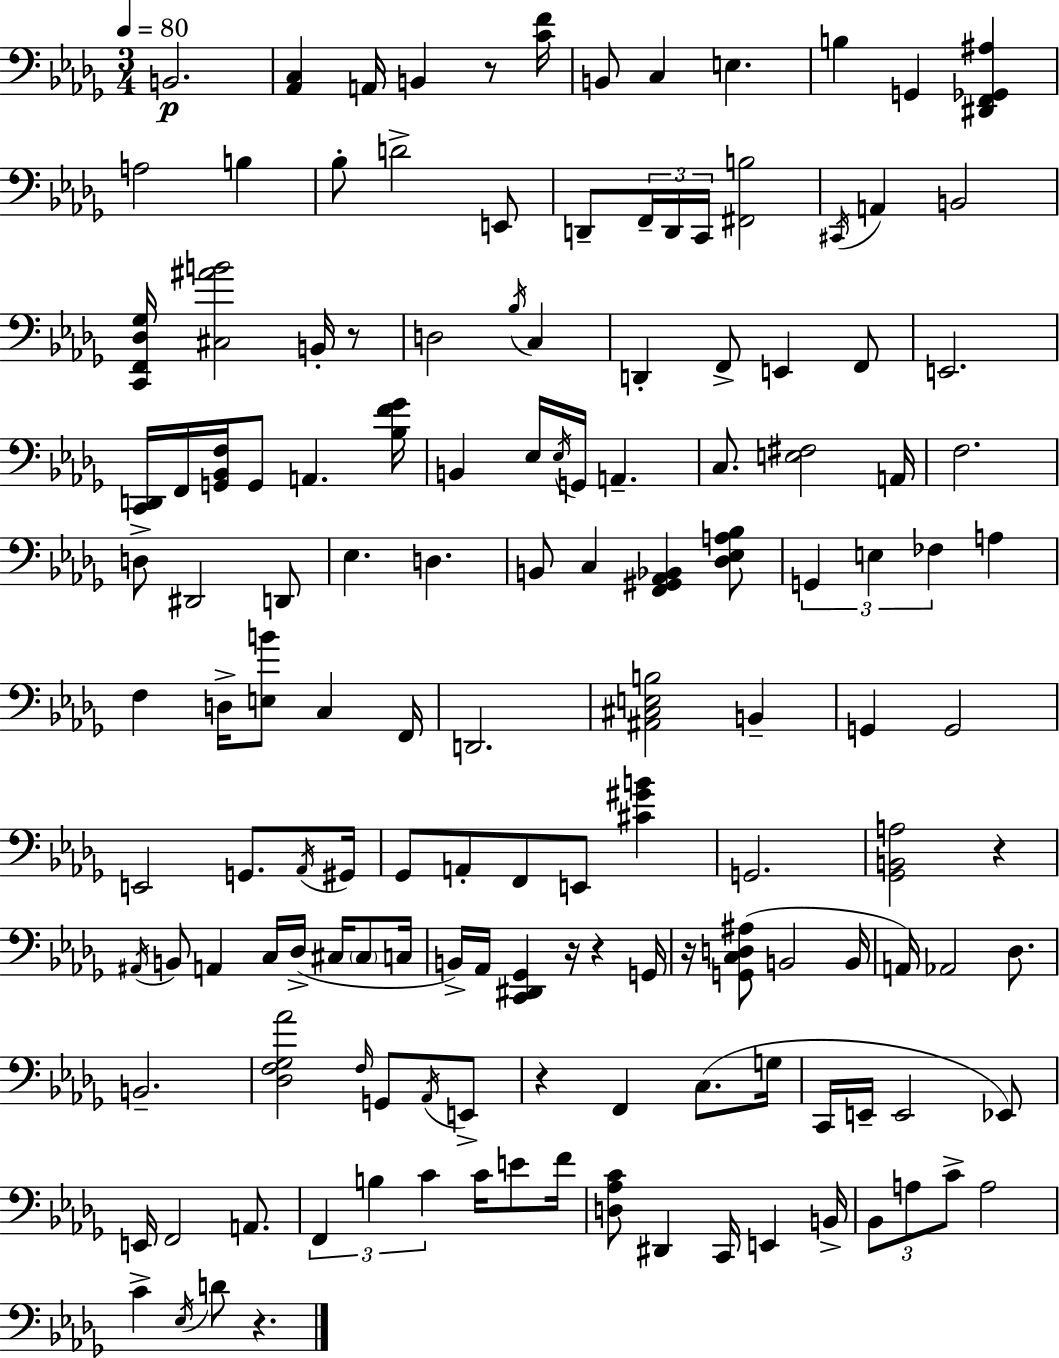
B2/h. [Ab2,C3]/q A2/s B2/q R/e [C4,F4]/s B2/e C3/q E3/q. B3/q G2/q [D#2,F2,Gb2,A#3]/q A3/h B3/q Bb3/e D4/h E2/e D2/e 3(F2/s D2/s C2/s) [F#2,B3]/h {C#2/s} A2/q B2/h [C2,F2,Db3,Gb3]/s [C#3,A#4,B4]/h B2/s R/e D3/h {Bb3/s} C3/q D2/q F2/e E2/q F2/e E2/h. [C2,D2]/s F2/s [G2,Bb2,F3]/s G2/e A2/q. [Bb3,F4,Gb4]/s B2/q Eb3/s {Eb3/s} G2/s A2/q. C3/e. [E3,F#3]/h A2/s F3/h. D3/e D#2/h D2/e Eb3/q. D3/q. B2/e C3/q [F2,G#2,Ab2,Bb2]/q [Db3,Eb3,A3,Bb3]/e 3(G2/q E3/q Fb3/q) A3/q F3/q D3/s [E3,B4]/e C3/q F2/s D2/h. [A#2,C#3,E3,B3]/h B2/q G2/q G2/h E2/h G2/e. {Ab2/s} G#2/s Gb2/e A2/e F2/e E2/e [C#4,G#4,B4]/q G2/h. [Gb2,B2,A3]/h R/q {A#2/s} B2/e A2/q C3/s Db3/s C#3/s C#3/e C3/s B2/s Ab2/s [C2,D#2,Gb2]/q R/s R/q G2/s R/s [G2,C3,D3,A#3]/e B2/h B2/s A2/s Ab2/h Db3/e. B2/h. [Db3,F3,Gb3,Ab4]/h {F3/s} G2/e {Ab2/s} E2/e R/q F2/q C3/e. G3/s C2/s E2/s E2/h Eb2/e E2/s F2/h A2/e. 3(F2/q B3/q C4/q) C4/s E4/e F4/s [D3,Ab3,C4]/e D#2/q C2/s E2/q B2/s 3(Bb2/e A3/e C4/e) A3/h C4/q {Eb3/s} D4/e R/q.